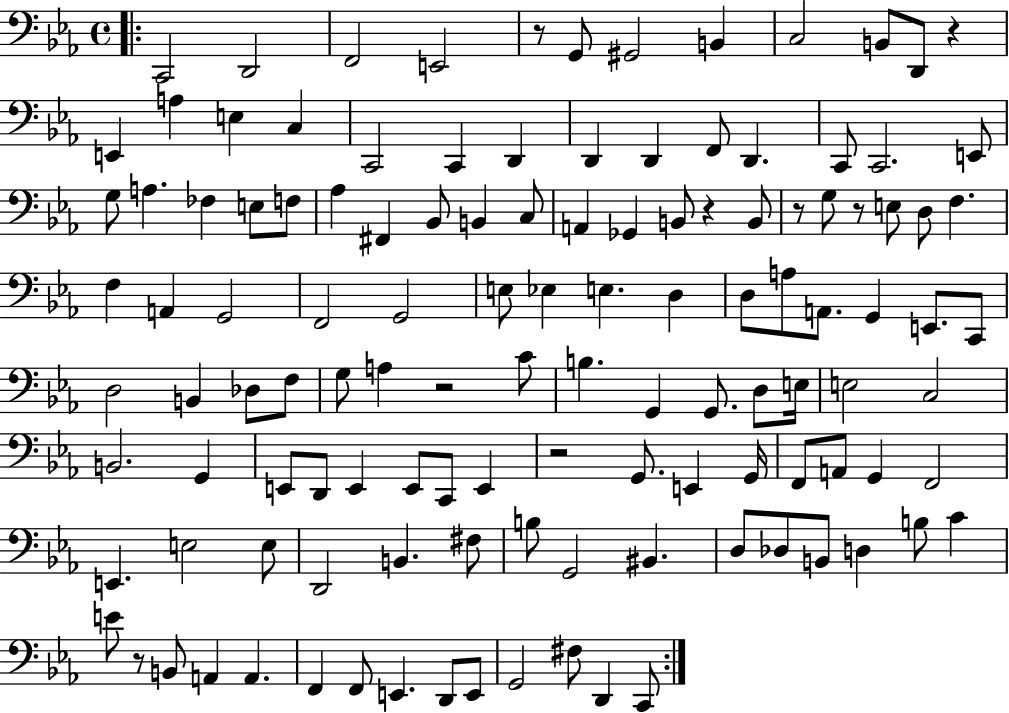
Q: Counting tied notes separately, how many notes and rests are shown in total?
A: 122